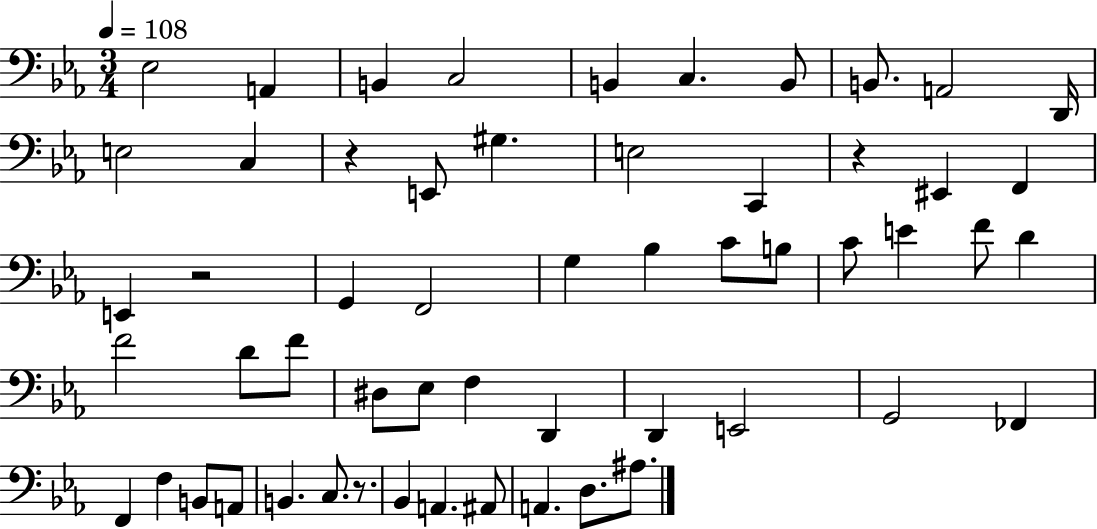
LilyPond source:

{
  \clef bass
  \numericTimeSignature
  \time 3/4
  \key ees \major
  \tempo 4 = 108
  ees2 a,4 | b,4 c2 | b,4 c4. b,8 | b,8. a,2 d,16 | \break e2 c4 | r4 e,8 gis4. | e2 c,4 | r4 eis,4 f,4 | \break e,4 r2 | g,4 f,2 | g4 bes4 c'8 b8 | c'8 e'4 f'8 d'4 | \break f'2 d'8 f'8 | dis8 ees8 f4 d,4 | d,4 e,2 | g,2 fes,4 | \break f,4 f4 b,8 a,8 | b,4. c8. r8. | bes,4 a,4. ais,8 | a,4. d8. ais8. | \break \bar "|."
}